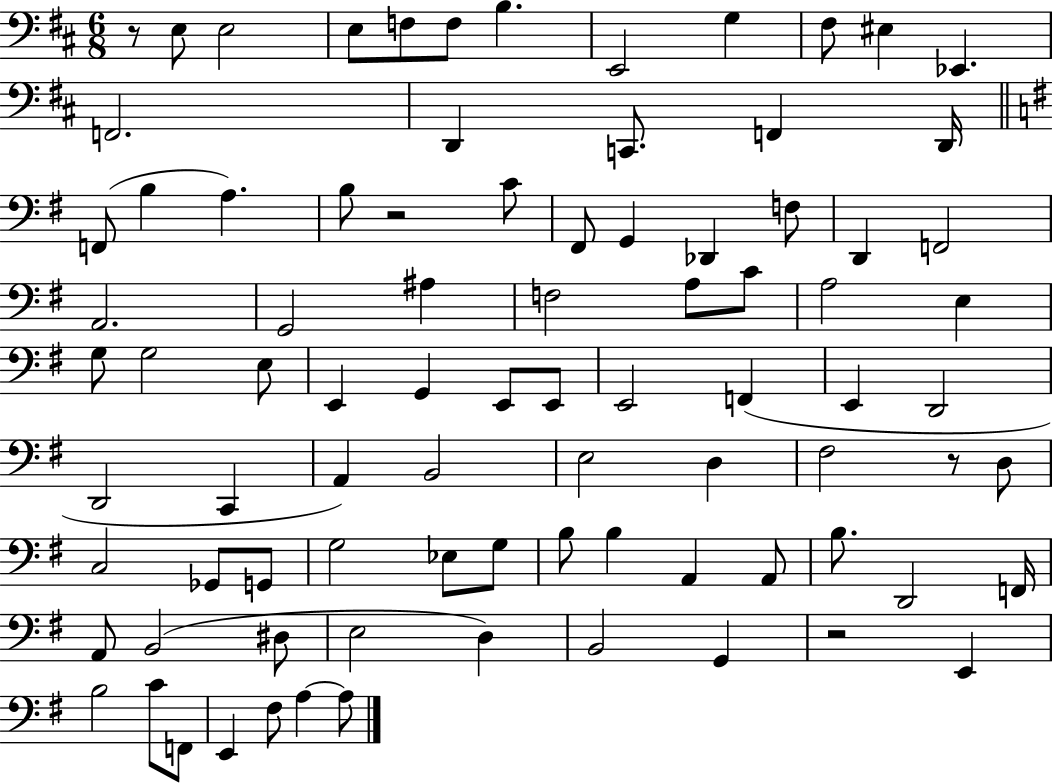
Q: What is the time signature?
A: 6/8